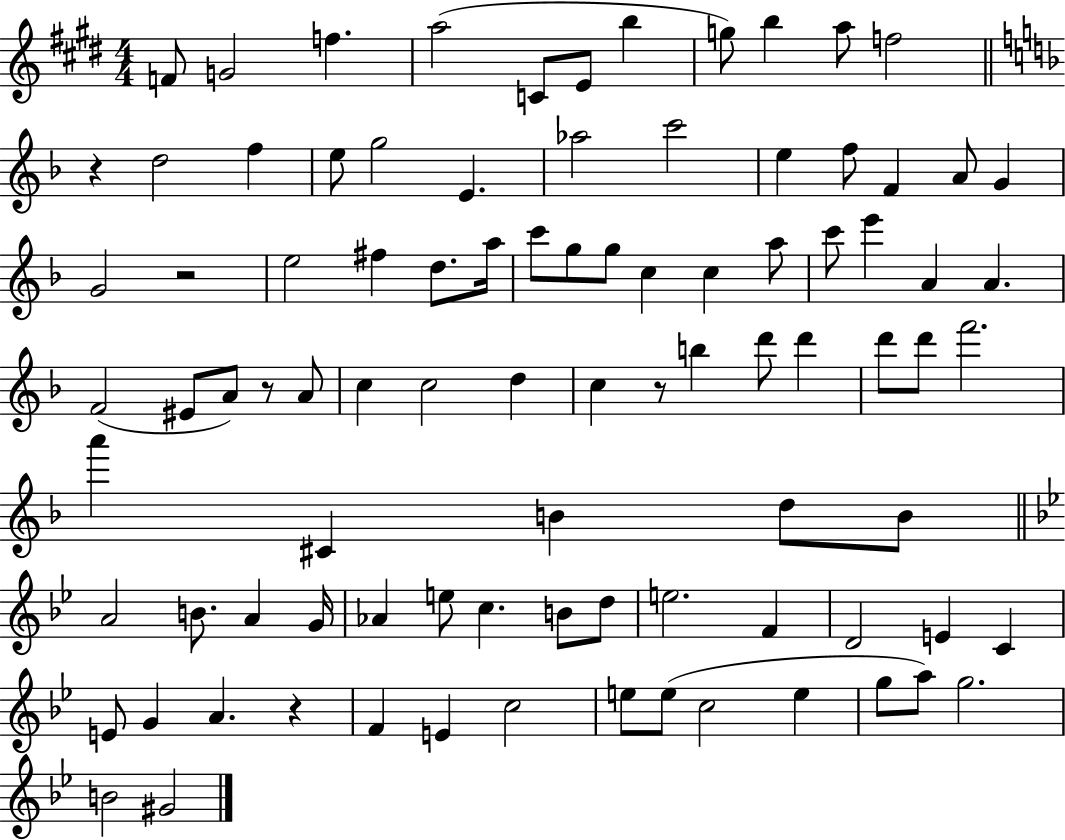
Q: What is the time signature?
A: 4/4